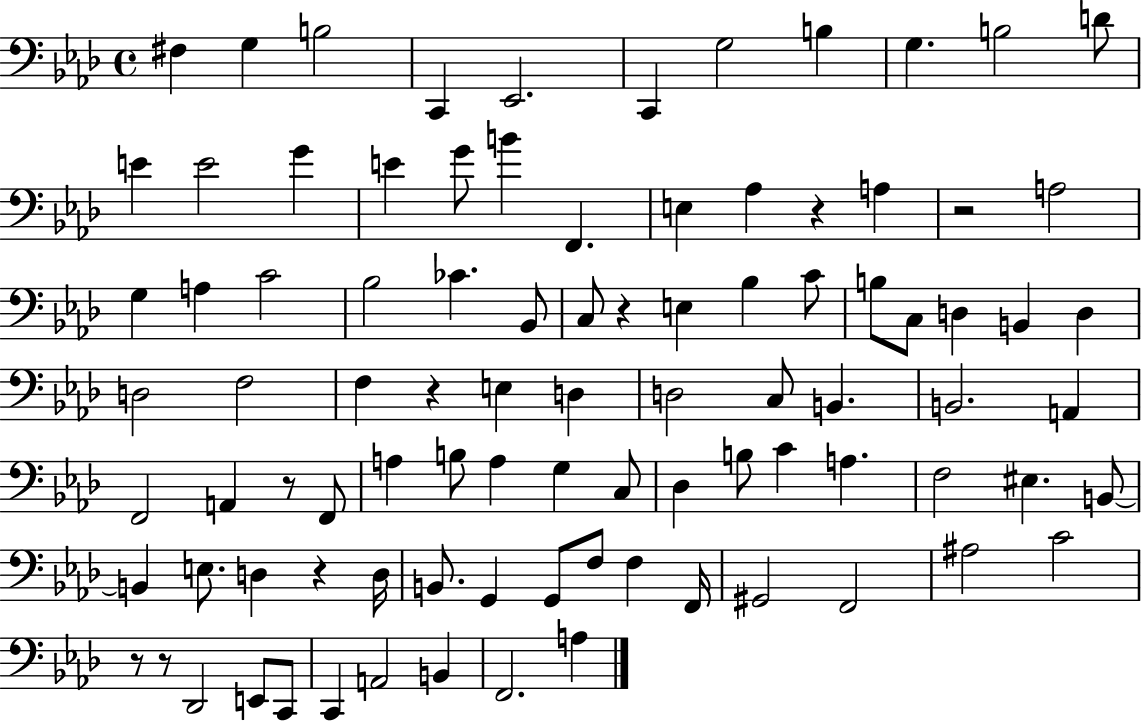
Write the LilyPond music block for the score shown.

{
  \clef bass
  \time 4/4
  \defaultTimeSignature
  \key aes \major
  fis4 g4 b2 | c,4 ees,2. | c,4 g2 b4 | g4. b2 d'8 | \break e'4 e'2 g'4 | e'4 g'8 b'4 f,4. | e4 aes4 r4 a4 | r2 a2 | \break g4 a4 c'2 | bes2 ces'4. bes,8 | c8 r4 e4 bes4 c'8 | b8 c8 d4 b,4 d4 | \break d2 f2 | f4 r4 e4 d4 | d2 c8 b,4. | b,2. a,4 | \break f,2 a,4 r8 f,8 | a4 b8 a4 g4 c8 | des4 b8 c'4 a4. | f2 eis4. b,8~ | \break b,4 e8. d4 r4 d16 | b,8. g,4 g,8 f8 f4 f,16 | gis,2 f,2 | ais2 c'2 | \break r8 r8 des,2 e,8 c,8 | c,4 a,2 b,4 | f,2. a4 | \bar "|."
}